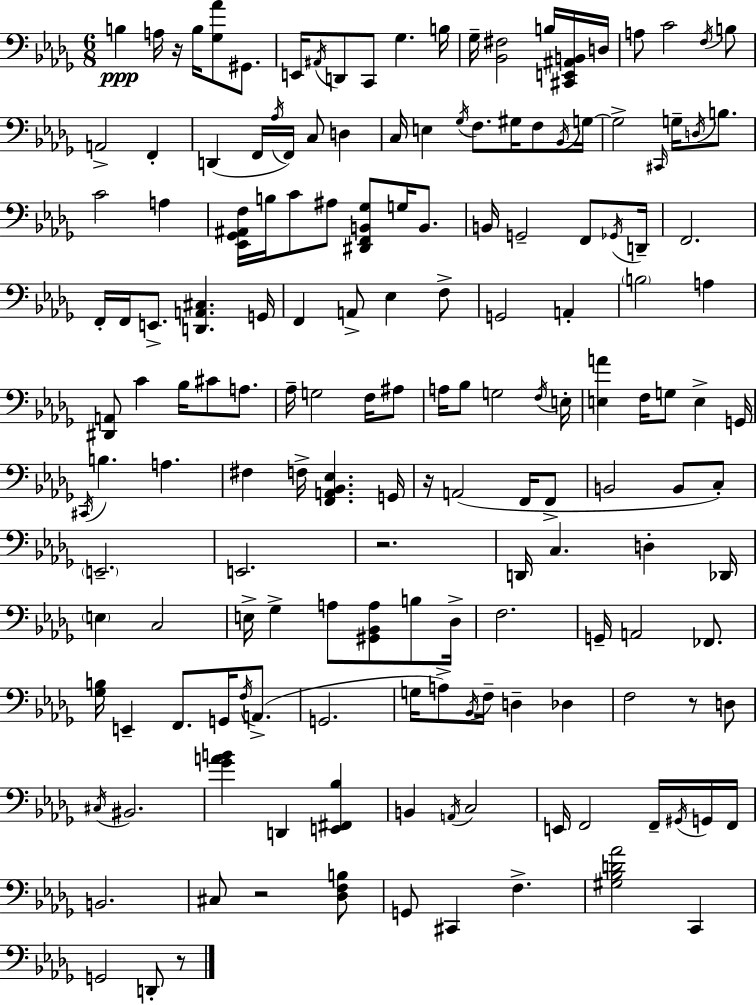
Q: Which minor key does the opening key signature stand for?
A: Bb minor